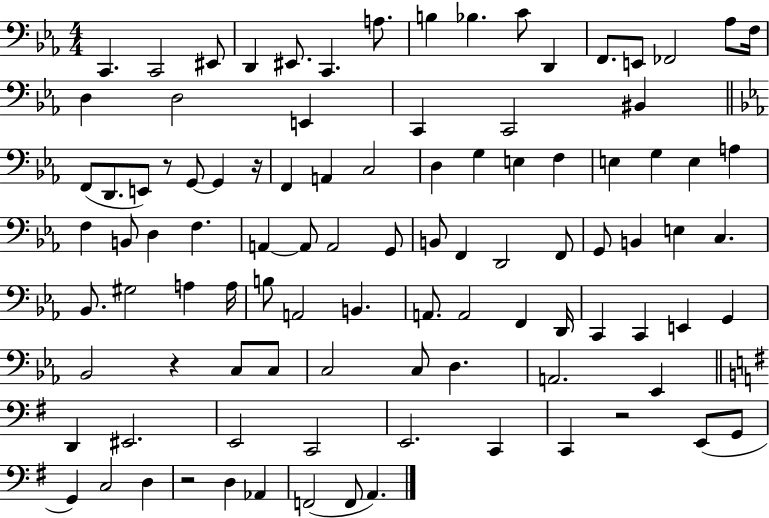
{
  \clef bass
  \numericTimeSignature
  \time 4/4
  \key ees \major
  c,4. c,2 eis,8 | d,4 eis,8. c,4. a8. | b4 bes4. c'8 d,4 | f,8. e,8 fes,2 aes8 f16 | \break d4 d2 e,4 | c,4 c,2 bis,4 | \bar "||" \break \key c \minor f,8( d,8. e,8) r8 g,8~ g,4 r16 | f,4 a,4 c2 | d4 g4 e4 f4 | e4 g4 e4 a4 | \break f4 b,8 d4 f4. | a,4~ a,8 a,2 g,8 | b,8 f,4 d,2 f,8 | g,8 b,4 e4 c4. | \break bes,8. gis2 a4 a16 | b8 a,2 b,4. | a,8. a,2 f,4 d,16 | c,4 c,4 e,4 g,4 | \break bes,2 r4 c8 c8 | c2 c8 d4. | a,2. ees,4 | \bar "||" \break \key g \major d,4 eis,2. | e,2 c,2 | e,2. c,4 | c,4 r2 e,8( g,8 | \break g,4) c2 d4 | r2 d4 aes,4 | f,2( f,8 a,4.) | \bar "|."
}